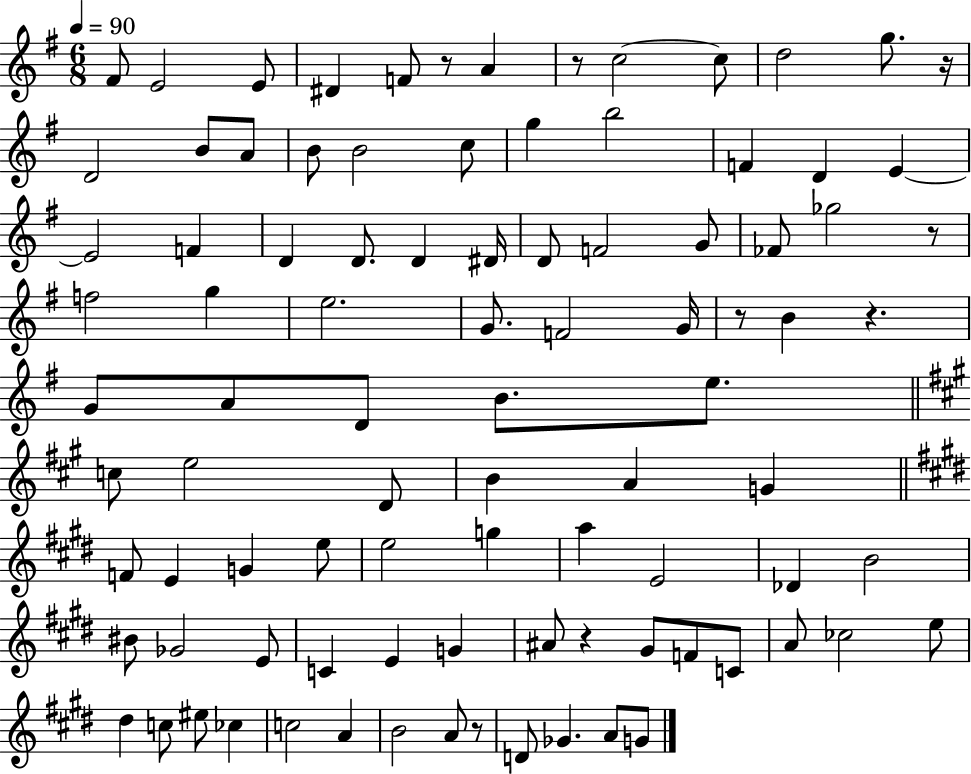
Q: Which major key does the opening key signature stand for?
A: G major